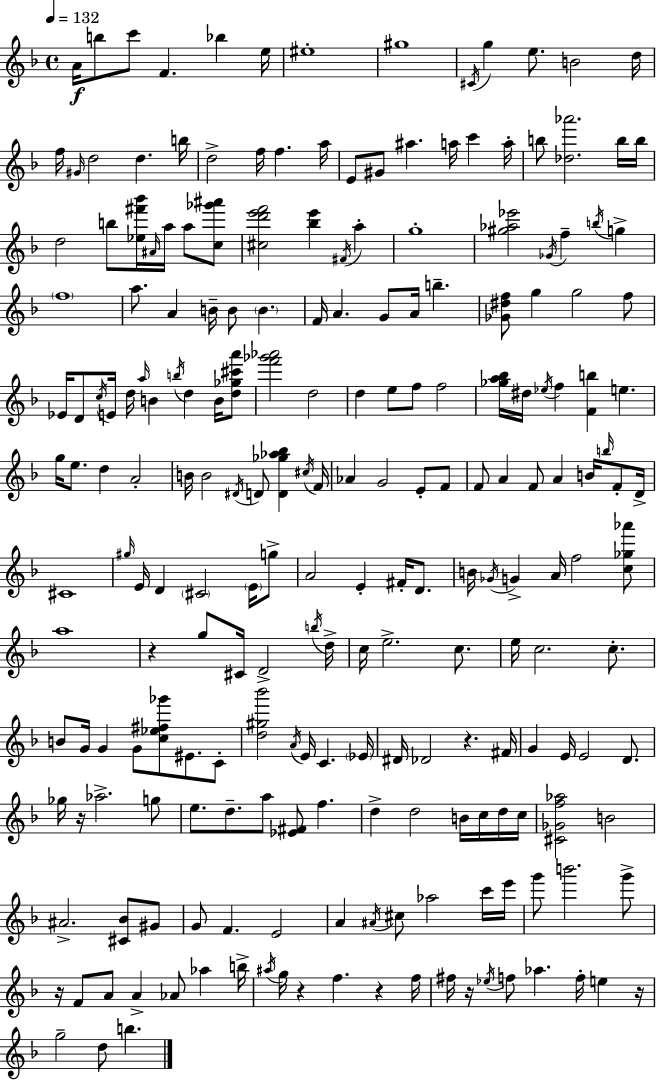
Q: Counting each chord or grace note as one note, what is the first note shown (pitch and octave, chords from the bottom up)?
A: A4